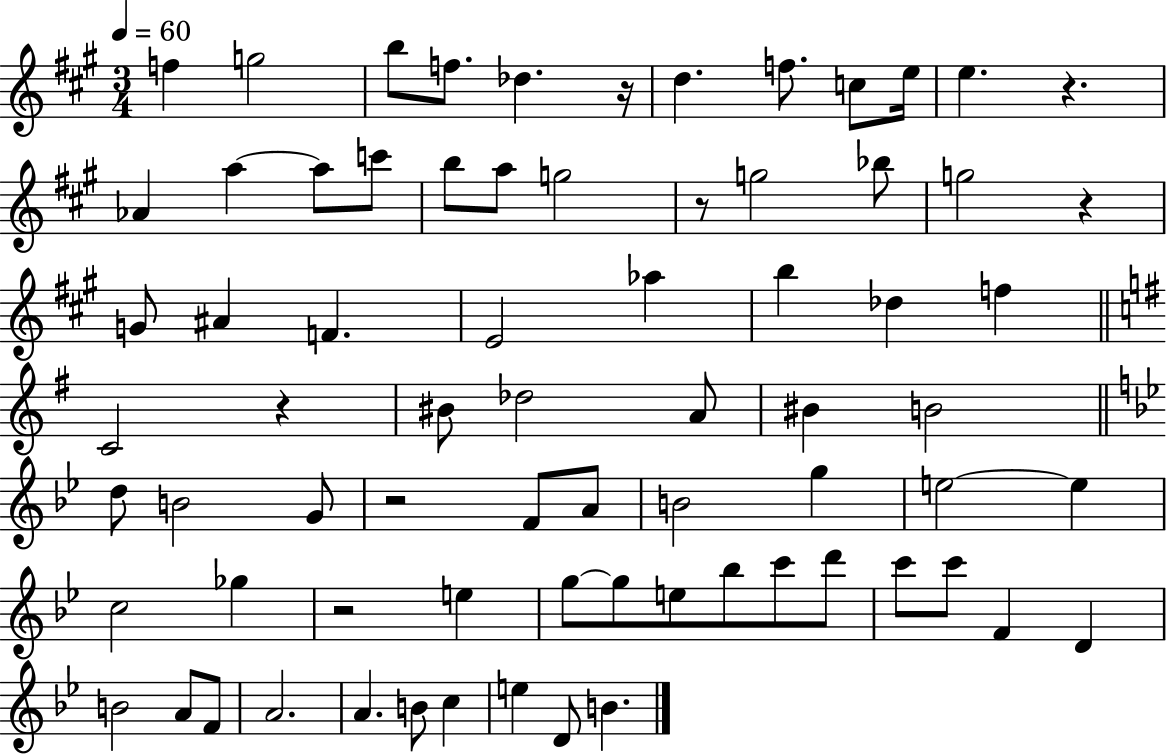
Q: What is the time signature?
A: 3/4